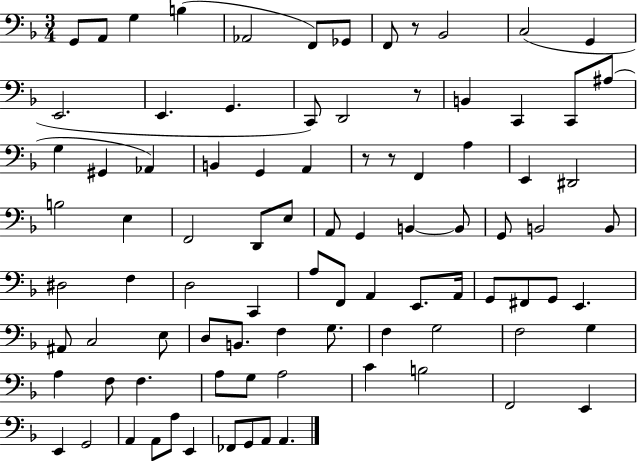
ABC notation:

X:1
T:
M:3/4
L:1/8
K:F clef=bass
G,, A,, G,2 (=B,2 | _A,,4 F,,) _G,, | F,, z B,,4 | (C,4 G,,2 |
E,,6 | E,,3 G,,3 | C,,) D,,4 z | =B,,2 C,,2 C,, (^A, |
G,2 ^G,,2 _A,,2) | =B,,2 G,,2 A,,2 | z z F,,2 A,2 | E,,2 ^D,,4 |
=B,4 E,2 | F,,4 D,, E, | A,, G,,2 =B,,2- =B,, | G,, =B,,4 =B,, |
^D,4 F,2 | D,4 C,,2 | A, F,, A,,2 E,,3/2 A,,/2 | G,, ^F,, G,, E,,3 |
^A,, C,4 E, | D, =B,,3/2 F,2 G,3/2 | F,2 G,4 | F,4 G,2 |
A,2 F, F,3 | A, G, A,4 | C2 =B,4 | F,,4 E,,2 |
E,,2 G,,4 | A,,2 A,, A, E,,2 | _F,, G,, A,, A,,3 |]